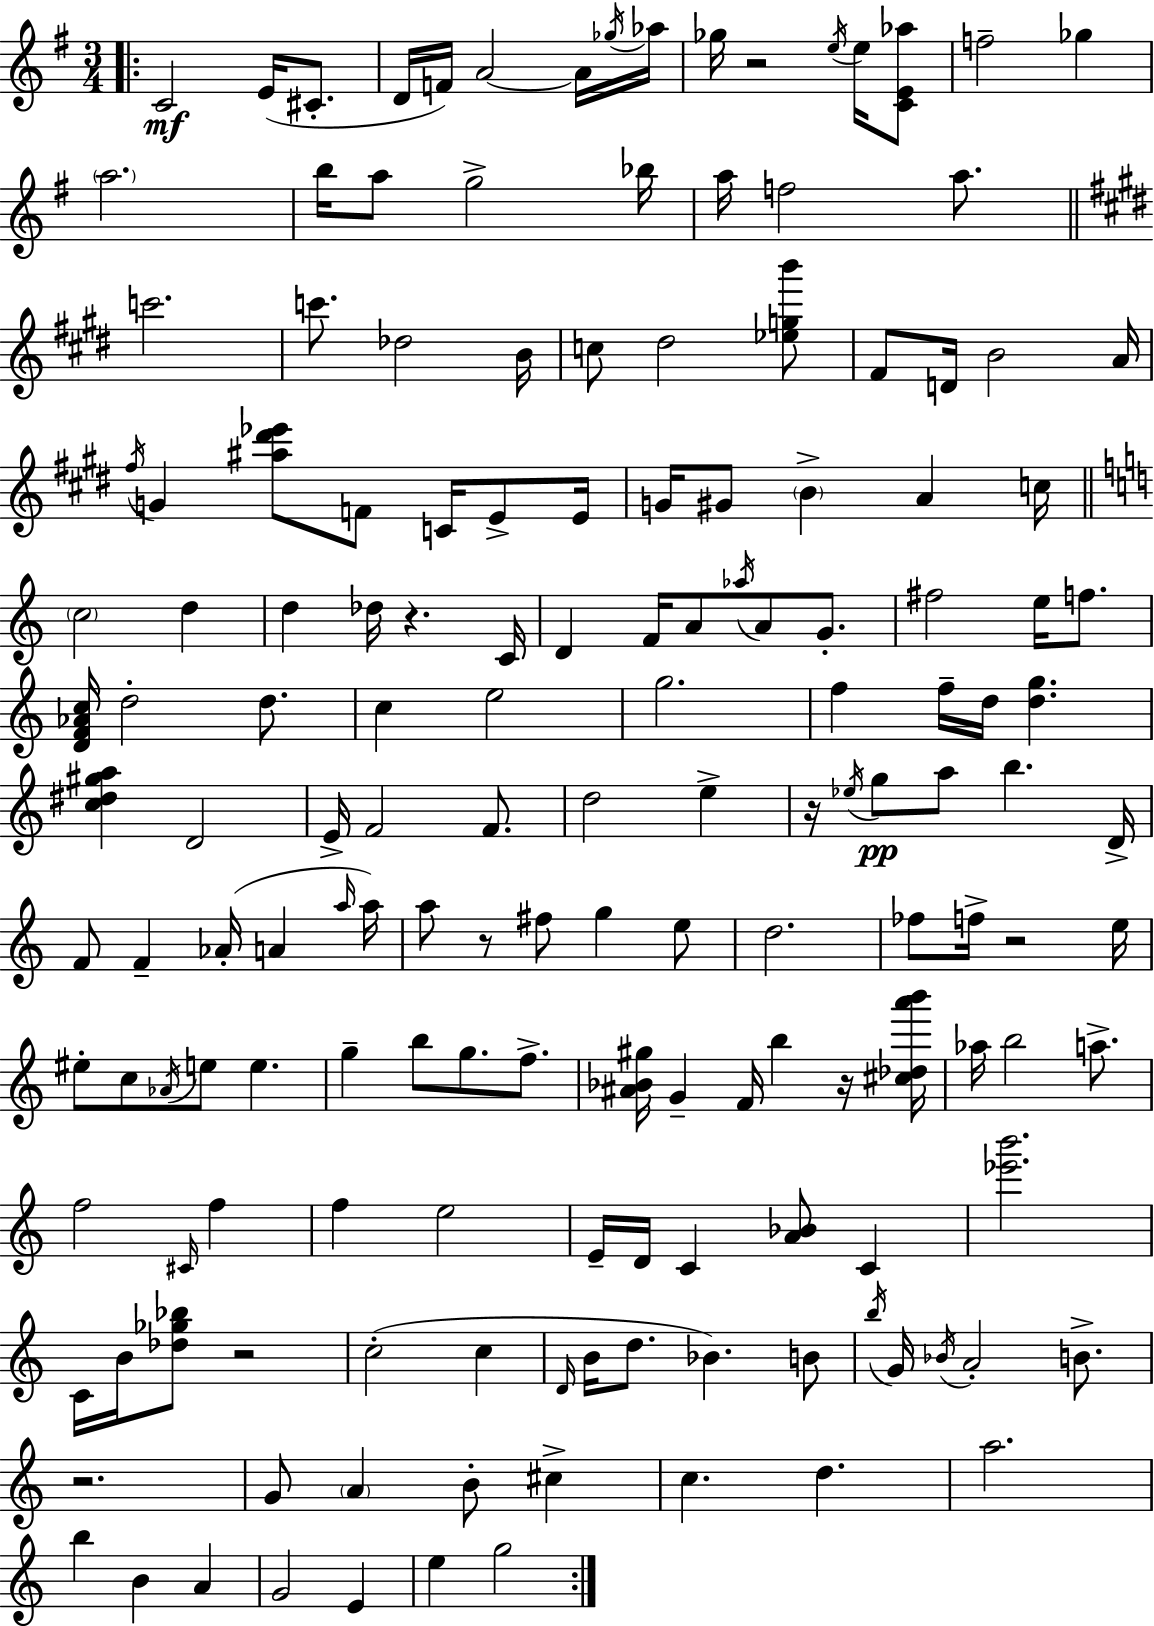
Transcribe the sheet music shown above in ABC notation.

X:1
T:
M:3/4
L:1/8
K:Em
|: !mf!C4 (E/2 .^C3/2 | D/2 =F/2) A4- A/2 {/_g/2} _a/2 | _g/2 z4 {/e/2} e/2 [CE_a] | !tenuto!=f4 _g2 |
a6 | b/2 a !accent!g4 _b/2 | a/2 =f4 a3/2 ||
K:E
=c'6 | =c'3/2 _d4 B/2 | =c d4 [_e=gb'] | F =D/2 B4 A/2 |
{/f/2} =G2 [^ad'_e'] =F =C/2 !accent!=E =E/2 | =G/2 ^G !accent!B2 A2 =c/2 ||
K:Am
c4 d2 | d2 _d/2 z3 C/2 | D2 F/2 A {/_a/2} =A .G3/2 | ^f4 e/2 =f3/2 |
[DF_Ac]/2 .d4 d3/2 | c2 e4 | g6 | f2 !tenuto!f/2 d/2 [dg]3 |
[c^d^ga]2 =D4 | !accent!E/2 F4 F3/2 | d4 !accent!e2 | z/2 {/_e/2} !pp!g a b3 !accent!D/2 |
F !tenuto!F2 (._A/2 =A2 {=a/2} =a/2) | a z ^f g2 e | d6 | _f !accent!=f/2 z4 e/2 |
.^e c {/_A/2} =e =e3 | !tenuto!g2 b g3/2 !accent!f3/2 | [^A_B^g]/2 !tenuto!=G2 F/2 =b2 z/2 [^c_d=a'=b']/2 | _a/2 b4 !accent!=a3/2 |
f4 {^C/2} f2 | f2 e4 | !tenuto!E/2 D/2 C2 [A_B] C2 | [_e'b']6 |
C/2 B/2 [_d_g_b] z4 | (.c4 c2 | {D/2} B/2 d3/2 _B3) =B | {/b/2} G/2 {/_B/2} .A4 !accent!=B3/2 |
z6 | G A2 .B !accent!^c2 | c3 d3 | a6 |
b2 B2 A2 | G4 E2 | e2 g4 :|